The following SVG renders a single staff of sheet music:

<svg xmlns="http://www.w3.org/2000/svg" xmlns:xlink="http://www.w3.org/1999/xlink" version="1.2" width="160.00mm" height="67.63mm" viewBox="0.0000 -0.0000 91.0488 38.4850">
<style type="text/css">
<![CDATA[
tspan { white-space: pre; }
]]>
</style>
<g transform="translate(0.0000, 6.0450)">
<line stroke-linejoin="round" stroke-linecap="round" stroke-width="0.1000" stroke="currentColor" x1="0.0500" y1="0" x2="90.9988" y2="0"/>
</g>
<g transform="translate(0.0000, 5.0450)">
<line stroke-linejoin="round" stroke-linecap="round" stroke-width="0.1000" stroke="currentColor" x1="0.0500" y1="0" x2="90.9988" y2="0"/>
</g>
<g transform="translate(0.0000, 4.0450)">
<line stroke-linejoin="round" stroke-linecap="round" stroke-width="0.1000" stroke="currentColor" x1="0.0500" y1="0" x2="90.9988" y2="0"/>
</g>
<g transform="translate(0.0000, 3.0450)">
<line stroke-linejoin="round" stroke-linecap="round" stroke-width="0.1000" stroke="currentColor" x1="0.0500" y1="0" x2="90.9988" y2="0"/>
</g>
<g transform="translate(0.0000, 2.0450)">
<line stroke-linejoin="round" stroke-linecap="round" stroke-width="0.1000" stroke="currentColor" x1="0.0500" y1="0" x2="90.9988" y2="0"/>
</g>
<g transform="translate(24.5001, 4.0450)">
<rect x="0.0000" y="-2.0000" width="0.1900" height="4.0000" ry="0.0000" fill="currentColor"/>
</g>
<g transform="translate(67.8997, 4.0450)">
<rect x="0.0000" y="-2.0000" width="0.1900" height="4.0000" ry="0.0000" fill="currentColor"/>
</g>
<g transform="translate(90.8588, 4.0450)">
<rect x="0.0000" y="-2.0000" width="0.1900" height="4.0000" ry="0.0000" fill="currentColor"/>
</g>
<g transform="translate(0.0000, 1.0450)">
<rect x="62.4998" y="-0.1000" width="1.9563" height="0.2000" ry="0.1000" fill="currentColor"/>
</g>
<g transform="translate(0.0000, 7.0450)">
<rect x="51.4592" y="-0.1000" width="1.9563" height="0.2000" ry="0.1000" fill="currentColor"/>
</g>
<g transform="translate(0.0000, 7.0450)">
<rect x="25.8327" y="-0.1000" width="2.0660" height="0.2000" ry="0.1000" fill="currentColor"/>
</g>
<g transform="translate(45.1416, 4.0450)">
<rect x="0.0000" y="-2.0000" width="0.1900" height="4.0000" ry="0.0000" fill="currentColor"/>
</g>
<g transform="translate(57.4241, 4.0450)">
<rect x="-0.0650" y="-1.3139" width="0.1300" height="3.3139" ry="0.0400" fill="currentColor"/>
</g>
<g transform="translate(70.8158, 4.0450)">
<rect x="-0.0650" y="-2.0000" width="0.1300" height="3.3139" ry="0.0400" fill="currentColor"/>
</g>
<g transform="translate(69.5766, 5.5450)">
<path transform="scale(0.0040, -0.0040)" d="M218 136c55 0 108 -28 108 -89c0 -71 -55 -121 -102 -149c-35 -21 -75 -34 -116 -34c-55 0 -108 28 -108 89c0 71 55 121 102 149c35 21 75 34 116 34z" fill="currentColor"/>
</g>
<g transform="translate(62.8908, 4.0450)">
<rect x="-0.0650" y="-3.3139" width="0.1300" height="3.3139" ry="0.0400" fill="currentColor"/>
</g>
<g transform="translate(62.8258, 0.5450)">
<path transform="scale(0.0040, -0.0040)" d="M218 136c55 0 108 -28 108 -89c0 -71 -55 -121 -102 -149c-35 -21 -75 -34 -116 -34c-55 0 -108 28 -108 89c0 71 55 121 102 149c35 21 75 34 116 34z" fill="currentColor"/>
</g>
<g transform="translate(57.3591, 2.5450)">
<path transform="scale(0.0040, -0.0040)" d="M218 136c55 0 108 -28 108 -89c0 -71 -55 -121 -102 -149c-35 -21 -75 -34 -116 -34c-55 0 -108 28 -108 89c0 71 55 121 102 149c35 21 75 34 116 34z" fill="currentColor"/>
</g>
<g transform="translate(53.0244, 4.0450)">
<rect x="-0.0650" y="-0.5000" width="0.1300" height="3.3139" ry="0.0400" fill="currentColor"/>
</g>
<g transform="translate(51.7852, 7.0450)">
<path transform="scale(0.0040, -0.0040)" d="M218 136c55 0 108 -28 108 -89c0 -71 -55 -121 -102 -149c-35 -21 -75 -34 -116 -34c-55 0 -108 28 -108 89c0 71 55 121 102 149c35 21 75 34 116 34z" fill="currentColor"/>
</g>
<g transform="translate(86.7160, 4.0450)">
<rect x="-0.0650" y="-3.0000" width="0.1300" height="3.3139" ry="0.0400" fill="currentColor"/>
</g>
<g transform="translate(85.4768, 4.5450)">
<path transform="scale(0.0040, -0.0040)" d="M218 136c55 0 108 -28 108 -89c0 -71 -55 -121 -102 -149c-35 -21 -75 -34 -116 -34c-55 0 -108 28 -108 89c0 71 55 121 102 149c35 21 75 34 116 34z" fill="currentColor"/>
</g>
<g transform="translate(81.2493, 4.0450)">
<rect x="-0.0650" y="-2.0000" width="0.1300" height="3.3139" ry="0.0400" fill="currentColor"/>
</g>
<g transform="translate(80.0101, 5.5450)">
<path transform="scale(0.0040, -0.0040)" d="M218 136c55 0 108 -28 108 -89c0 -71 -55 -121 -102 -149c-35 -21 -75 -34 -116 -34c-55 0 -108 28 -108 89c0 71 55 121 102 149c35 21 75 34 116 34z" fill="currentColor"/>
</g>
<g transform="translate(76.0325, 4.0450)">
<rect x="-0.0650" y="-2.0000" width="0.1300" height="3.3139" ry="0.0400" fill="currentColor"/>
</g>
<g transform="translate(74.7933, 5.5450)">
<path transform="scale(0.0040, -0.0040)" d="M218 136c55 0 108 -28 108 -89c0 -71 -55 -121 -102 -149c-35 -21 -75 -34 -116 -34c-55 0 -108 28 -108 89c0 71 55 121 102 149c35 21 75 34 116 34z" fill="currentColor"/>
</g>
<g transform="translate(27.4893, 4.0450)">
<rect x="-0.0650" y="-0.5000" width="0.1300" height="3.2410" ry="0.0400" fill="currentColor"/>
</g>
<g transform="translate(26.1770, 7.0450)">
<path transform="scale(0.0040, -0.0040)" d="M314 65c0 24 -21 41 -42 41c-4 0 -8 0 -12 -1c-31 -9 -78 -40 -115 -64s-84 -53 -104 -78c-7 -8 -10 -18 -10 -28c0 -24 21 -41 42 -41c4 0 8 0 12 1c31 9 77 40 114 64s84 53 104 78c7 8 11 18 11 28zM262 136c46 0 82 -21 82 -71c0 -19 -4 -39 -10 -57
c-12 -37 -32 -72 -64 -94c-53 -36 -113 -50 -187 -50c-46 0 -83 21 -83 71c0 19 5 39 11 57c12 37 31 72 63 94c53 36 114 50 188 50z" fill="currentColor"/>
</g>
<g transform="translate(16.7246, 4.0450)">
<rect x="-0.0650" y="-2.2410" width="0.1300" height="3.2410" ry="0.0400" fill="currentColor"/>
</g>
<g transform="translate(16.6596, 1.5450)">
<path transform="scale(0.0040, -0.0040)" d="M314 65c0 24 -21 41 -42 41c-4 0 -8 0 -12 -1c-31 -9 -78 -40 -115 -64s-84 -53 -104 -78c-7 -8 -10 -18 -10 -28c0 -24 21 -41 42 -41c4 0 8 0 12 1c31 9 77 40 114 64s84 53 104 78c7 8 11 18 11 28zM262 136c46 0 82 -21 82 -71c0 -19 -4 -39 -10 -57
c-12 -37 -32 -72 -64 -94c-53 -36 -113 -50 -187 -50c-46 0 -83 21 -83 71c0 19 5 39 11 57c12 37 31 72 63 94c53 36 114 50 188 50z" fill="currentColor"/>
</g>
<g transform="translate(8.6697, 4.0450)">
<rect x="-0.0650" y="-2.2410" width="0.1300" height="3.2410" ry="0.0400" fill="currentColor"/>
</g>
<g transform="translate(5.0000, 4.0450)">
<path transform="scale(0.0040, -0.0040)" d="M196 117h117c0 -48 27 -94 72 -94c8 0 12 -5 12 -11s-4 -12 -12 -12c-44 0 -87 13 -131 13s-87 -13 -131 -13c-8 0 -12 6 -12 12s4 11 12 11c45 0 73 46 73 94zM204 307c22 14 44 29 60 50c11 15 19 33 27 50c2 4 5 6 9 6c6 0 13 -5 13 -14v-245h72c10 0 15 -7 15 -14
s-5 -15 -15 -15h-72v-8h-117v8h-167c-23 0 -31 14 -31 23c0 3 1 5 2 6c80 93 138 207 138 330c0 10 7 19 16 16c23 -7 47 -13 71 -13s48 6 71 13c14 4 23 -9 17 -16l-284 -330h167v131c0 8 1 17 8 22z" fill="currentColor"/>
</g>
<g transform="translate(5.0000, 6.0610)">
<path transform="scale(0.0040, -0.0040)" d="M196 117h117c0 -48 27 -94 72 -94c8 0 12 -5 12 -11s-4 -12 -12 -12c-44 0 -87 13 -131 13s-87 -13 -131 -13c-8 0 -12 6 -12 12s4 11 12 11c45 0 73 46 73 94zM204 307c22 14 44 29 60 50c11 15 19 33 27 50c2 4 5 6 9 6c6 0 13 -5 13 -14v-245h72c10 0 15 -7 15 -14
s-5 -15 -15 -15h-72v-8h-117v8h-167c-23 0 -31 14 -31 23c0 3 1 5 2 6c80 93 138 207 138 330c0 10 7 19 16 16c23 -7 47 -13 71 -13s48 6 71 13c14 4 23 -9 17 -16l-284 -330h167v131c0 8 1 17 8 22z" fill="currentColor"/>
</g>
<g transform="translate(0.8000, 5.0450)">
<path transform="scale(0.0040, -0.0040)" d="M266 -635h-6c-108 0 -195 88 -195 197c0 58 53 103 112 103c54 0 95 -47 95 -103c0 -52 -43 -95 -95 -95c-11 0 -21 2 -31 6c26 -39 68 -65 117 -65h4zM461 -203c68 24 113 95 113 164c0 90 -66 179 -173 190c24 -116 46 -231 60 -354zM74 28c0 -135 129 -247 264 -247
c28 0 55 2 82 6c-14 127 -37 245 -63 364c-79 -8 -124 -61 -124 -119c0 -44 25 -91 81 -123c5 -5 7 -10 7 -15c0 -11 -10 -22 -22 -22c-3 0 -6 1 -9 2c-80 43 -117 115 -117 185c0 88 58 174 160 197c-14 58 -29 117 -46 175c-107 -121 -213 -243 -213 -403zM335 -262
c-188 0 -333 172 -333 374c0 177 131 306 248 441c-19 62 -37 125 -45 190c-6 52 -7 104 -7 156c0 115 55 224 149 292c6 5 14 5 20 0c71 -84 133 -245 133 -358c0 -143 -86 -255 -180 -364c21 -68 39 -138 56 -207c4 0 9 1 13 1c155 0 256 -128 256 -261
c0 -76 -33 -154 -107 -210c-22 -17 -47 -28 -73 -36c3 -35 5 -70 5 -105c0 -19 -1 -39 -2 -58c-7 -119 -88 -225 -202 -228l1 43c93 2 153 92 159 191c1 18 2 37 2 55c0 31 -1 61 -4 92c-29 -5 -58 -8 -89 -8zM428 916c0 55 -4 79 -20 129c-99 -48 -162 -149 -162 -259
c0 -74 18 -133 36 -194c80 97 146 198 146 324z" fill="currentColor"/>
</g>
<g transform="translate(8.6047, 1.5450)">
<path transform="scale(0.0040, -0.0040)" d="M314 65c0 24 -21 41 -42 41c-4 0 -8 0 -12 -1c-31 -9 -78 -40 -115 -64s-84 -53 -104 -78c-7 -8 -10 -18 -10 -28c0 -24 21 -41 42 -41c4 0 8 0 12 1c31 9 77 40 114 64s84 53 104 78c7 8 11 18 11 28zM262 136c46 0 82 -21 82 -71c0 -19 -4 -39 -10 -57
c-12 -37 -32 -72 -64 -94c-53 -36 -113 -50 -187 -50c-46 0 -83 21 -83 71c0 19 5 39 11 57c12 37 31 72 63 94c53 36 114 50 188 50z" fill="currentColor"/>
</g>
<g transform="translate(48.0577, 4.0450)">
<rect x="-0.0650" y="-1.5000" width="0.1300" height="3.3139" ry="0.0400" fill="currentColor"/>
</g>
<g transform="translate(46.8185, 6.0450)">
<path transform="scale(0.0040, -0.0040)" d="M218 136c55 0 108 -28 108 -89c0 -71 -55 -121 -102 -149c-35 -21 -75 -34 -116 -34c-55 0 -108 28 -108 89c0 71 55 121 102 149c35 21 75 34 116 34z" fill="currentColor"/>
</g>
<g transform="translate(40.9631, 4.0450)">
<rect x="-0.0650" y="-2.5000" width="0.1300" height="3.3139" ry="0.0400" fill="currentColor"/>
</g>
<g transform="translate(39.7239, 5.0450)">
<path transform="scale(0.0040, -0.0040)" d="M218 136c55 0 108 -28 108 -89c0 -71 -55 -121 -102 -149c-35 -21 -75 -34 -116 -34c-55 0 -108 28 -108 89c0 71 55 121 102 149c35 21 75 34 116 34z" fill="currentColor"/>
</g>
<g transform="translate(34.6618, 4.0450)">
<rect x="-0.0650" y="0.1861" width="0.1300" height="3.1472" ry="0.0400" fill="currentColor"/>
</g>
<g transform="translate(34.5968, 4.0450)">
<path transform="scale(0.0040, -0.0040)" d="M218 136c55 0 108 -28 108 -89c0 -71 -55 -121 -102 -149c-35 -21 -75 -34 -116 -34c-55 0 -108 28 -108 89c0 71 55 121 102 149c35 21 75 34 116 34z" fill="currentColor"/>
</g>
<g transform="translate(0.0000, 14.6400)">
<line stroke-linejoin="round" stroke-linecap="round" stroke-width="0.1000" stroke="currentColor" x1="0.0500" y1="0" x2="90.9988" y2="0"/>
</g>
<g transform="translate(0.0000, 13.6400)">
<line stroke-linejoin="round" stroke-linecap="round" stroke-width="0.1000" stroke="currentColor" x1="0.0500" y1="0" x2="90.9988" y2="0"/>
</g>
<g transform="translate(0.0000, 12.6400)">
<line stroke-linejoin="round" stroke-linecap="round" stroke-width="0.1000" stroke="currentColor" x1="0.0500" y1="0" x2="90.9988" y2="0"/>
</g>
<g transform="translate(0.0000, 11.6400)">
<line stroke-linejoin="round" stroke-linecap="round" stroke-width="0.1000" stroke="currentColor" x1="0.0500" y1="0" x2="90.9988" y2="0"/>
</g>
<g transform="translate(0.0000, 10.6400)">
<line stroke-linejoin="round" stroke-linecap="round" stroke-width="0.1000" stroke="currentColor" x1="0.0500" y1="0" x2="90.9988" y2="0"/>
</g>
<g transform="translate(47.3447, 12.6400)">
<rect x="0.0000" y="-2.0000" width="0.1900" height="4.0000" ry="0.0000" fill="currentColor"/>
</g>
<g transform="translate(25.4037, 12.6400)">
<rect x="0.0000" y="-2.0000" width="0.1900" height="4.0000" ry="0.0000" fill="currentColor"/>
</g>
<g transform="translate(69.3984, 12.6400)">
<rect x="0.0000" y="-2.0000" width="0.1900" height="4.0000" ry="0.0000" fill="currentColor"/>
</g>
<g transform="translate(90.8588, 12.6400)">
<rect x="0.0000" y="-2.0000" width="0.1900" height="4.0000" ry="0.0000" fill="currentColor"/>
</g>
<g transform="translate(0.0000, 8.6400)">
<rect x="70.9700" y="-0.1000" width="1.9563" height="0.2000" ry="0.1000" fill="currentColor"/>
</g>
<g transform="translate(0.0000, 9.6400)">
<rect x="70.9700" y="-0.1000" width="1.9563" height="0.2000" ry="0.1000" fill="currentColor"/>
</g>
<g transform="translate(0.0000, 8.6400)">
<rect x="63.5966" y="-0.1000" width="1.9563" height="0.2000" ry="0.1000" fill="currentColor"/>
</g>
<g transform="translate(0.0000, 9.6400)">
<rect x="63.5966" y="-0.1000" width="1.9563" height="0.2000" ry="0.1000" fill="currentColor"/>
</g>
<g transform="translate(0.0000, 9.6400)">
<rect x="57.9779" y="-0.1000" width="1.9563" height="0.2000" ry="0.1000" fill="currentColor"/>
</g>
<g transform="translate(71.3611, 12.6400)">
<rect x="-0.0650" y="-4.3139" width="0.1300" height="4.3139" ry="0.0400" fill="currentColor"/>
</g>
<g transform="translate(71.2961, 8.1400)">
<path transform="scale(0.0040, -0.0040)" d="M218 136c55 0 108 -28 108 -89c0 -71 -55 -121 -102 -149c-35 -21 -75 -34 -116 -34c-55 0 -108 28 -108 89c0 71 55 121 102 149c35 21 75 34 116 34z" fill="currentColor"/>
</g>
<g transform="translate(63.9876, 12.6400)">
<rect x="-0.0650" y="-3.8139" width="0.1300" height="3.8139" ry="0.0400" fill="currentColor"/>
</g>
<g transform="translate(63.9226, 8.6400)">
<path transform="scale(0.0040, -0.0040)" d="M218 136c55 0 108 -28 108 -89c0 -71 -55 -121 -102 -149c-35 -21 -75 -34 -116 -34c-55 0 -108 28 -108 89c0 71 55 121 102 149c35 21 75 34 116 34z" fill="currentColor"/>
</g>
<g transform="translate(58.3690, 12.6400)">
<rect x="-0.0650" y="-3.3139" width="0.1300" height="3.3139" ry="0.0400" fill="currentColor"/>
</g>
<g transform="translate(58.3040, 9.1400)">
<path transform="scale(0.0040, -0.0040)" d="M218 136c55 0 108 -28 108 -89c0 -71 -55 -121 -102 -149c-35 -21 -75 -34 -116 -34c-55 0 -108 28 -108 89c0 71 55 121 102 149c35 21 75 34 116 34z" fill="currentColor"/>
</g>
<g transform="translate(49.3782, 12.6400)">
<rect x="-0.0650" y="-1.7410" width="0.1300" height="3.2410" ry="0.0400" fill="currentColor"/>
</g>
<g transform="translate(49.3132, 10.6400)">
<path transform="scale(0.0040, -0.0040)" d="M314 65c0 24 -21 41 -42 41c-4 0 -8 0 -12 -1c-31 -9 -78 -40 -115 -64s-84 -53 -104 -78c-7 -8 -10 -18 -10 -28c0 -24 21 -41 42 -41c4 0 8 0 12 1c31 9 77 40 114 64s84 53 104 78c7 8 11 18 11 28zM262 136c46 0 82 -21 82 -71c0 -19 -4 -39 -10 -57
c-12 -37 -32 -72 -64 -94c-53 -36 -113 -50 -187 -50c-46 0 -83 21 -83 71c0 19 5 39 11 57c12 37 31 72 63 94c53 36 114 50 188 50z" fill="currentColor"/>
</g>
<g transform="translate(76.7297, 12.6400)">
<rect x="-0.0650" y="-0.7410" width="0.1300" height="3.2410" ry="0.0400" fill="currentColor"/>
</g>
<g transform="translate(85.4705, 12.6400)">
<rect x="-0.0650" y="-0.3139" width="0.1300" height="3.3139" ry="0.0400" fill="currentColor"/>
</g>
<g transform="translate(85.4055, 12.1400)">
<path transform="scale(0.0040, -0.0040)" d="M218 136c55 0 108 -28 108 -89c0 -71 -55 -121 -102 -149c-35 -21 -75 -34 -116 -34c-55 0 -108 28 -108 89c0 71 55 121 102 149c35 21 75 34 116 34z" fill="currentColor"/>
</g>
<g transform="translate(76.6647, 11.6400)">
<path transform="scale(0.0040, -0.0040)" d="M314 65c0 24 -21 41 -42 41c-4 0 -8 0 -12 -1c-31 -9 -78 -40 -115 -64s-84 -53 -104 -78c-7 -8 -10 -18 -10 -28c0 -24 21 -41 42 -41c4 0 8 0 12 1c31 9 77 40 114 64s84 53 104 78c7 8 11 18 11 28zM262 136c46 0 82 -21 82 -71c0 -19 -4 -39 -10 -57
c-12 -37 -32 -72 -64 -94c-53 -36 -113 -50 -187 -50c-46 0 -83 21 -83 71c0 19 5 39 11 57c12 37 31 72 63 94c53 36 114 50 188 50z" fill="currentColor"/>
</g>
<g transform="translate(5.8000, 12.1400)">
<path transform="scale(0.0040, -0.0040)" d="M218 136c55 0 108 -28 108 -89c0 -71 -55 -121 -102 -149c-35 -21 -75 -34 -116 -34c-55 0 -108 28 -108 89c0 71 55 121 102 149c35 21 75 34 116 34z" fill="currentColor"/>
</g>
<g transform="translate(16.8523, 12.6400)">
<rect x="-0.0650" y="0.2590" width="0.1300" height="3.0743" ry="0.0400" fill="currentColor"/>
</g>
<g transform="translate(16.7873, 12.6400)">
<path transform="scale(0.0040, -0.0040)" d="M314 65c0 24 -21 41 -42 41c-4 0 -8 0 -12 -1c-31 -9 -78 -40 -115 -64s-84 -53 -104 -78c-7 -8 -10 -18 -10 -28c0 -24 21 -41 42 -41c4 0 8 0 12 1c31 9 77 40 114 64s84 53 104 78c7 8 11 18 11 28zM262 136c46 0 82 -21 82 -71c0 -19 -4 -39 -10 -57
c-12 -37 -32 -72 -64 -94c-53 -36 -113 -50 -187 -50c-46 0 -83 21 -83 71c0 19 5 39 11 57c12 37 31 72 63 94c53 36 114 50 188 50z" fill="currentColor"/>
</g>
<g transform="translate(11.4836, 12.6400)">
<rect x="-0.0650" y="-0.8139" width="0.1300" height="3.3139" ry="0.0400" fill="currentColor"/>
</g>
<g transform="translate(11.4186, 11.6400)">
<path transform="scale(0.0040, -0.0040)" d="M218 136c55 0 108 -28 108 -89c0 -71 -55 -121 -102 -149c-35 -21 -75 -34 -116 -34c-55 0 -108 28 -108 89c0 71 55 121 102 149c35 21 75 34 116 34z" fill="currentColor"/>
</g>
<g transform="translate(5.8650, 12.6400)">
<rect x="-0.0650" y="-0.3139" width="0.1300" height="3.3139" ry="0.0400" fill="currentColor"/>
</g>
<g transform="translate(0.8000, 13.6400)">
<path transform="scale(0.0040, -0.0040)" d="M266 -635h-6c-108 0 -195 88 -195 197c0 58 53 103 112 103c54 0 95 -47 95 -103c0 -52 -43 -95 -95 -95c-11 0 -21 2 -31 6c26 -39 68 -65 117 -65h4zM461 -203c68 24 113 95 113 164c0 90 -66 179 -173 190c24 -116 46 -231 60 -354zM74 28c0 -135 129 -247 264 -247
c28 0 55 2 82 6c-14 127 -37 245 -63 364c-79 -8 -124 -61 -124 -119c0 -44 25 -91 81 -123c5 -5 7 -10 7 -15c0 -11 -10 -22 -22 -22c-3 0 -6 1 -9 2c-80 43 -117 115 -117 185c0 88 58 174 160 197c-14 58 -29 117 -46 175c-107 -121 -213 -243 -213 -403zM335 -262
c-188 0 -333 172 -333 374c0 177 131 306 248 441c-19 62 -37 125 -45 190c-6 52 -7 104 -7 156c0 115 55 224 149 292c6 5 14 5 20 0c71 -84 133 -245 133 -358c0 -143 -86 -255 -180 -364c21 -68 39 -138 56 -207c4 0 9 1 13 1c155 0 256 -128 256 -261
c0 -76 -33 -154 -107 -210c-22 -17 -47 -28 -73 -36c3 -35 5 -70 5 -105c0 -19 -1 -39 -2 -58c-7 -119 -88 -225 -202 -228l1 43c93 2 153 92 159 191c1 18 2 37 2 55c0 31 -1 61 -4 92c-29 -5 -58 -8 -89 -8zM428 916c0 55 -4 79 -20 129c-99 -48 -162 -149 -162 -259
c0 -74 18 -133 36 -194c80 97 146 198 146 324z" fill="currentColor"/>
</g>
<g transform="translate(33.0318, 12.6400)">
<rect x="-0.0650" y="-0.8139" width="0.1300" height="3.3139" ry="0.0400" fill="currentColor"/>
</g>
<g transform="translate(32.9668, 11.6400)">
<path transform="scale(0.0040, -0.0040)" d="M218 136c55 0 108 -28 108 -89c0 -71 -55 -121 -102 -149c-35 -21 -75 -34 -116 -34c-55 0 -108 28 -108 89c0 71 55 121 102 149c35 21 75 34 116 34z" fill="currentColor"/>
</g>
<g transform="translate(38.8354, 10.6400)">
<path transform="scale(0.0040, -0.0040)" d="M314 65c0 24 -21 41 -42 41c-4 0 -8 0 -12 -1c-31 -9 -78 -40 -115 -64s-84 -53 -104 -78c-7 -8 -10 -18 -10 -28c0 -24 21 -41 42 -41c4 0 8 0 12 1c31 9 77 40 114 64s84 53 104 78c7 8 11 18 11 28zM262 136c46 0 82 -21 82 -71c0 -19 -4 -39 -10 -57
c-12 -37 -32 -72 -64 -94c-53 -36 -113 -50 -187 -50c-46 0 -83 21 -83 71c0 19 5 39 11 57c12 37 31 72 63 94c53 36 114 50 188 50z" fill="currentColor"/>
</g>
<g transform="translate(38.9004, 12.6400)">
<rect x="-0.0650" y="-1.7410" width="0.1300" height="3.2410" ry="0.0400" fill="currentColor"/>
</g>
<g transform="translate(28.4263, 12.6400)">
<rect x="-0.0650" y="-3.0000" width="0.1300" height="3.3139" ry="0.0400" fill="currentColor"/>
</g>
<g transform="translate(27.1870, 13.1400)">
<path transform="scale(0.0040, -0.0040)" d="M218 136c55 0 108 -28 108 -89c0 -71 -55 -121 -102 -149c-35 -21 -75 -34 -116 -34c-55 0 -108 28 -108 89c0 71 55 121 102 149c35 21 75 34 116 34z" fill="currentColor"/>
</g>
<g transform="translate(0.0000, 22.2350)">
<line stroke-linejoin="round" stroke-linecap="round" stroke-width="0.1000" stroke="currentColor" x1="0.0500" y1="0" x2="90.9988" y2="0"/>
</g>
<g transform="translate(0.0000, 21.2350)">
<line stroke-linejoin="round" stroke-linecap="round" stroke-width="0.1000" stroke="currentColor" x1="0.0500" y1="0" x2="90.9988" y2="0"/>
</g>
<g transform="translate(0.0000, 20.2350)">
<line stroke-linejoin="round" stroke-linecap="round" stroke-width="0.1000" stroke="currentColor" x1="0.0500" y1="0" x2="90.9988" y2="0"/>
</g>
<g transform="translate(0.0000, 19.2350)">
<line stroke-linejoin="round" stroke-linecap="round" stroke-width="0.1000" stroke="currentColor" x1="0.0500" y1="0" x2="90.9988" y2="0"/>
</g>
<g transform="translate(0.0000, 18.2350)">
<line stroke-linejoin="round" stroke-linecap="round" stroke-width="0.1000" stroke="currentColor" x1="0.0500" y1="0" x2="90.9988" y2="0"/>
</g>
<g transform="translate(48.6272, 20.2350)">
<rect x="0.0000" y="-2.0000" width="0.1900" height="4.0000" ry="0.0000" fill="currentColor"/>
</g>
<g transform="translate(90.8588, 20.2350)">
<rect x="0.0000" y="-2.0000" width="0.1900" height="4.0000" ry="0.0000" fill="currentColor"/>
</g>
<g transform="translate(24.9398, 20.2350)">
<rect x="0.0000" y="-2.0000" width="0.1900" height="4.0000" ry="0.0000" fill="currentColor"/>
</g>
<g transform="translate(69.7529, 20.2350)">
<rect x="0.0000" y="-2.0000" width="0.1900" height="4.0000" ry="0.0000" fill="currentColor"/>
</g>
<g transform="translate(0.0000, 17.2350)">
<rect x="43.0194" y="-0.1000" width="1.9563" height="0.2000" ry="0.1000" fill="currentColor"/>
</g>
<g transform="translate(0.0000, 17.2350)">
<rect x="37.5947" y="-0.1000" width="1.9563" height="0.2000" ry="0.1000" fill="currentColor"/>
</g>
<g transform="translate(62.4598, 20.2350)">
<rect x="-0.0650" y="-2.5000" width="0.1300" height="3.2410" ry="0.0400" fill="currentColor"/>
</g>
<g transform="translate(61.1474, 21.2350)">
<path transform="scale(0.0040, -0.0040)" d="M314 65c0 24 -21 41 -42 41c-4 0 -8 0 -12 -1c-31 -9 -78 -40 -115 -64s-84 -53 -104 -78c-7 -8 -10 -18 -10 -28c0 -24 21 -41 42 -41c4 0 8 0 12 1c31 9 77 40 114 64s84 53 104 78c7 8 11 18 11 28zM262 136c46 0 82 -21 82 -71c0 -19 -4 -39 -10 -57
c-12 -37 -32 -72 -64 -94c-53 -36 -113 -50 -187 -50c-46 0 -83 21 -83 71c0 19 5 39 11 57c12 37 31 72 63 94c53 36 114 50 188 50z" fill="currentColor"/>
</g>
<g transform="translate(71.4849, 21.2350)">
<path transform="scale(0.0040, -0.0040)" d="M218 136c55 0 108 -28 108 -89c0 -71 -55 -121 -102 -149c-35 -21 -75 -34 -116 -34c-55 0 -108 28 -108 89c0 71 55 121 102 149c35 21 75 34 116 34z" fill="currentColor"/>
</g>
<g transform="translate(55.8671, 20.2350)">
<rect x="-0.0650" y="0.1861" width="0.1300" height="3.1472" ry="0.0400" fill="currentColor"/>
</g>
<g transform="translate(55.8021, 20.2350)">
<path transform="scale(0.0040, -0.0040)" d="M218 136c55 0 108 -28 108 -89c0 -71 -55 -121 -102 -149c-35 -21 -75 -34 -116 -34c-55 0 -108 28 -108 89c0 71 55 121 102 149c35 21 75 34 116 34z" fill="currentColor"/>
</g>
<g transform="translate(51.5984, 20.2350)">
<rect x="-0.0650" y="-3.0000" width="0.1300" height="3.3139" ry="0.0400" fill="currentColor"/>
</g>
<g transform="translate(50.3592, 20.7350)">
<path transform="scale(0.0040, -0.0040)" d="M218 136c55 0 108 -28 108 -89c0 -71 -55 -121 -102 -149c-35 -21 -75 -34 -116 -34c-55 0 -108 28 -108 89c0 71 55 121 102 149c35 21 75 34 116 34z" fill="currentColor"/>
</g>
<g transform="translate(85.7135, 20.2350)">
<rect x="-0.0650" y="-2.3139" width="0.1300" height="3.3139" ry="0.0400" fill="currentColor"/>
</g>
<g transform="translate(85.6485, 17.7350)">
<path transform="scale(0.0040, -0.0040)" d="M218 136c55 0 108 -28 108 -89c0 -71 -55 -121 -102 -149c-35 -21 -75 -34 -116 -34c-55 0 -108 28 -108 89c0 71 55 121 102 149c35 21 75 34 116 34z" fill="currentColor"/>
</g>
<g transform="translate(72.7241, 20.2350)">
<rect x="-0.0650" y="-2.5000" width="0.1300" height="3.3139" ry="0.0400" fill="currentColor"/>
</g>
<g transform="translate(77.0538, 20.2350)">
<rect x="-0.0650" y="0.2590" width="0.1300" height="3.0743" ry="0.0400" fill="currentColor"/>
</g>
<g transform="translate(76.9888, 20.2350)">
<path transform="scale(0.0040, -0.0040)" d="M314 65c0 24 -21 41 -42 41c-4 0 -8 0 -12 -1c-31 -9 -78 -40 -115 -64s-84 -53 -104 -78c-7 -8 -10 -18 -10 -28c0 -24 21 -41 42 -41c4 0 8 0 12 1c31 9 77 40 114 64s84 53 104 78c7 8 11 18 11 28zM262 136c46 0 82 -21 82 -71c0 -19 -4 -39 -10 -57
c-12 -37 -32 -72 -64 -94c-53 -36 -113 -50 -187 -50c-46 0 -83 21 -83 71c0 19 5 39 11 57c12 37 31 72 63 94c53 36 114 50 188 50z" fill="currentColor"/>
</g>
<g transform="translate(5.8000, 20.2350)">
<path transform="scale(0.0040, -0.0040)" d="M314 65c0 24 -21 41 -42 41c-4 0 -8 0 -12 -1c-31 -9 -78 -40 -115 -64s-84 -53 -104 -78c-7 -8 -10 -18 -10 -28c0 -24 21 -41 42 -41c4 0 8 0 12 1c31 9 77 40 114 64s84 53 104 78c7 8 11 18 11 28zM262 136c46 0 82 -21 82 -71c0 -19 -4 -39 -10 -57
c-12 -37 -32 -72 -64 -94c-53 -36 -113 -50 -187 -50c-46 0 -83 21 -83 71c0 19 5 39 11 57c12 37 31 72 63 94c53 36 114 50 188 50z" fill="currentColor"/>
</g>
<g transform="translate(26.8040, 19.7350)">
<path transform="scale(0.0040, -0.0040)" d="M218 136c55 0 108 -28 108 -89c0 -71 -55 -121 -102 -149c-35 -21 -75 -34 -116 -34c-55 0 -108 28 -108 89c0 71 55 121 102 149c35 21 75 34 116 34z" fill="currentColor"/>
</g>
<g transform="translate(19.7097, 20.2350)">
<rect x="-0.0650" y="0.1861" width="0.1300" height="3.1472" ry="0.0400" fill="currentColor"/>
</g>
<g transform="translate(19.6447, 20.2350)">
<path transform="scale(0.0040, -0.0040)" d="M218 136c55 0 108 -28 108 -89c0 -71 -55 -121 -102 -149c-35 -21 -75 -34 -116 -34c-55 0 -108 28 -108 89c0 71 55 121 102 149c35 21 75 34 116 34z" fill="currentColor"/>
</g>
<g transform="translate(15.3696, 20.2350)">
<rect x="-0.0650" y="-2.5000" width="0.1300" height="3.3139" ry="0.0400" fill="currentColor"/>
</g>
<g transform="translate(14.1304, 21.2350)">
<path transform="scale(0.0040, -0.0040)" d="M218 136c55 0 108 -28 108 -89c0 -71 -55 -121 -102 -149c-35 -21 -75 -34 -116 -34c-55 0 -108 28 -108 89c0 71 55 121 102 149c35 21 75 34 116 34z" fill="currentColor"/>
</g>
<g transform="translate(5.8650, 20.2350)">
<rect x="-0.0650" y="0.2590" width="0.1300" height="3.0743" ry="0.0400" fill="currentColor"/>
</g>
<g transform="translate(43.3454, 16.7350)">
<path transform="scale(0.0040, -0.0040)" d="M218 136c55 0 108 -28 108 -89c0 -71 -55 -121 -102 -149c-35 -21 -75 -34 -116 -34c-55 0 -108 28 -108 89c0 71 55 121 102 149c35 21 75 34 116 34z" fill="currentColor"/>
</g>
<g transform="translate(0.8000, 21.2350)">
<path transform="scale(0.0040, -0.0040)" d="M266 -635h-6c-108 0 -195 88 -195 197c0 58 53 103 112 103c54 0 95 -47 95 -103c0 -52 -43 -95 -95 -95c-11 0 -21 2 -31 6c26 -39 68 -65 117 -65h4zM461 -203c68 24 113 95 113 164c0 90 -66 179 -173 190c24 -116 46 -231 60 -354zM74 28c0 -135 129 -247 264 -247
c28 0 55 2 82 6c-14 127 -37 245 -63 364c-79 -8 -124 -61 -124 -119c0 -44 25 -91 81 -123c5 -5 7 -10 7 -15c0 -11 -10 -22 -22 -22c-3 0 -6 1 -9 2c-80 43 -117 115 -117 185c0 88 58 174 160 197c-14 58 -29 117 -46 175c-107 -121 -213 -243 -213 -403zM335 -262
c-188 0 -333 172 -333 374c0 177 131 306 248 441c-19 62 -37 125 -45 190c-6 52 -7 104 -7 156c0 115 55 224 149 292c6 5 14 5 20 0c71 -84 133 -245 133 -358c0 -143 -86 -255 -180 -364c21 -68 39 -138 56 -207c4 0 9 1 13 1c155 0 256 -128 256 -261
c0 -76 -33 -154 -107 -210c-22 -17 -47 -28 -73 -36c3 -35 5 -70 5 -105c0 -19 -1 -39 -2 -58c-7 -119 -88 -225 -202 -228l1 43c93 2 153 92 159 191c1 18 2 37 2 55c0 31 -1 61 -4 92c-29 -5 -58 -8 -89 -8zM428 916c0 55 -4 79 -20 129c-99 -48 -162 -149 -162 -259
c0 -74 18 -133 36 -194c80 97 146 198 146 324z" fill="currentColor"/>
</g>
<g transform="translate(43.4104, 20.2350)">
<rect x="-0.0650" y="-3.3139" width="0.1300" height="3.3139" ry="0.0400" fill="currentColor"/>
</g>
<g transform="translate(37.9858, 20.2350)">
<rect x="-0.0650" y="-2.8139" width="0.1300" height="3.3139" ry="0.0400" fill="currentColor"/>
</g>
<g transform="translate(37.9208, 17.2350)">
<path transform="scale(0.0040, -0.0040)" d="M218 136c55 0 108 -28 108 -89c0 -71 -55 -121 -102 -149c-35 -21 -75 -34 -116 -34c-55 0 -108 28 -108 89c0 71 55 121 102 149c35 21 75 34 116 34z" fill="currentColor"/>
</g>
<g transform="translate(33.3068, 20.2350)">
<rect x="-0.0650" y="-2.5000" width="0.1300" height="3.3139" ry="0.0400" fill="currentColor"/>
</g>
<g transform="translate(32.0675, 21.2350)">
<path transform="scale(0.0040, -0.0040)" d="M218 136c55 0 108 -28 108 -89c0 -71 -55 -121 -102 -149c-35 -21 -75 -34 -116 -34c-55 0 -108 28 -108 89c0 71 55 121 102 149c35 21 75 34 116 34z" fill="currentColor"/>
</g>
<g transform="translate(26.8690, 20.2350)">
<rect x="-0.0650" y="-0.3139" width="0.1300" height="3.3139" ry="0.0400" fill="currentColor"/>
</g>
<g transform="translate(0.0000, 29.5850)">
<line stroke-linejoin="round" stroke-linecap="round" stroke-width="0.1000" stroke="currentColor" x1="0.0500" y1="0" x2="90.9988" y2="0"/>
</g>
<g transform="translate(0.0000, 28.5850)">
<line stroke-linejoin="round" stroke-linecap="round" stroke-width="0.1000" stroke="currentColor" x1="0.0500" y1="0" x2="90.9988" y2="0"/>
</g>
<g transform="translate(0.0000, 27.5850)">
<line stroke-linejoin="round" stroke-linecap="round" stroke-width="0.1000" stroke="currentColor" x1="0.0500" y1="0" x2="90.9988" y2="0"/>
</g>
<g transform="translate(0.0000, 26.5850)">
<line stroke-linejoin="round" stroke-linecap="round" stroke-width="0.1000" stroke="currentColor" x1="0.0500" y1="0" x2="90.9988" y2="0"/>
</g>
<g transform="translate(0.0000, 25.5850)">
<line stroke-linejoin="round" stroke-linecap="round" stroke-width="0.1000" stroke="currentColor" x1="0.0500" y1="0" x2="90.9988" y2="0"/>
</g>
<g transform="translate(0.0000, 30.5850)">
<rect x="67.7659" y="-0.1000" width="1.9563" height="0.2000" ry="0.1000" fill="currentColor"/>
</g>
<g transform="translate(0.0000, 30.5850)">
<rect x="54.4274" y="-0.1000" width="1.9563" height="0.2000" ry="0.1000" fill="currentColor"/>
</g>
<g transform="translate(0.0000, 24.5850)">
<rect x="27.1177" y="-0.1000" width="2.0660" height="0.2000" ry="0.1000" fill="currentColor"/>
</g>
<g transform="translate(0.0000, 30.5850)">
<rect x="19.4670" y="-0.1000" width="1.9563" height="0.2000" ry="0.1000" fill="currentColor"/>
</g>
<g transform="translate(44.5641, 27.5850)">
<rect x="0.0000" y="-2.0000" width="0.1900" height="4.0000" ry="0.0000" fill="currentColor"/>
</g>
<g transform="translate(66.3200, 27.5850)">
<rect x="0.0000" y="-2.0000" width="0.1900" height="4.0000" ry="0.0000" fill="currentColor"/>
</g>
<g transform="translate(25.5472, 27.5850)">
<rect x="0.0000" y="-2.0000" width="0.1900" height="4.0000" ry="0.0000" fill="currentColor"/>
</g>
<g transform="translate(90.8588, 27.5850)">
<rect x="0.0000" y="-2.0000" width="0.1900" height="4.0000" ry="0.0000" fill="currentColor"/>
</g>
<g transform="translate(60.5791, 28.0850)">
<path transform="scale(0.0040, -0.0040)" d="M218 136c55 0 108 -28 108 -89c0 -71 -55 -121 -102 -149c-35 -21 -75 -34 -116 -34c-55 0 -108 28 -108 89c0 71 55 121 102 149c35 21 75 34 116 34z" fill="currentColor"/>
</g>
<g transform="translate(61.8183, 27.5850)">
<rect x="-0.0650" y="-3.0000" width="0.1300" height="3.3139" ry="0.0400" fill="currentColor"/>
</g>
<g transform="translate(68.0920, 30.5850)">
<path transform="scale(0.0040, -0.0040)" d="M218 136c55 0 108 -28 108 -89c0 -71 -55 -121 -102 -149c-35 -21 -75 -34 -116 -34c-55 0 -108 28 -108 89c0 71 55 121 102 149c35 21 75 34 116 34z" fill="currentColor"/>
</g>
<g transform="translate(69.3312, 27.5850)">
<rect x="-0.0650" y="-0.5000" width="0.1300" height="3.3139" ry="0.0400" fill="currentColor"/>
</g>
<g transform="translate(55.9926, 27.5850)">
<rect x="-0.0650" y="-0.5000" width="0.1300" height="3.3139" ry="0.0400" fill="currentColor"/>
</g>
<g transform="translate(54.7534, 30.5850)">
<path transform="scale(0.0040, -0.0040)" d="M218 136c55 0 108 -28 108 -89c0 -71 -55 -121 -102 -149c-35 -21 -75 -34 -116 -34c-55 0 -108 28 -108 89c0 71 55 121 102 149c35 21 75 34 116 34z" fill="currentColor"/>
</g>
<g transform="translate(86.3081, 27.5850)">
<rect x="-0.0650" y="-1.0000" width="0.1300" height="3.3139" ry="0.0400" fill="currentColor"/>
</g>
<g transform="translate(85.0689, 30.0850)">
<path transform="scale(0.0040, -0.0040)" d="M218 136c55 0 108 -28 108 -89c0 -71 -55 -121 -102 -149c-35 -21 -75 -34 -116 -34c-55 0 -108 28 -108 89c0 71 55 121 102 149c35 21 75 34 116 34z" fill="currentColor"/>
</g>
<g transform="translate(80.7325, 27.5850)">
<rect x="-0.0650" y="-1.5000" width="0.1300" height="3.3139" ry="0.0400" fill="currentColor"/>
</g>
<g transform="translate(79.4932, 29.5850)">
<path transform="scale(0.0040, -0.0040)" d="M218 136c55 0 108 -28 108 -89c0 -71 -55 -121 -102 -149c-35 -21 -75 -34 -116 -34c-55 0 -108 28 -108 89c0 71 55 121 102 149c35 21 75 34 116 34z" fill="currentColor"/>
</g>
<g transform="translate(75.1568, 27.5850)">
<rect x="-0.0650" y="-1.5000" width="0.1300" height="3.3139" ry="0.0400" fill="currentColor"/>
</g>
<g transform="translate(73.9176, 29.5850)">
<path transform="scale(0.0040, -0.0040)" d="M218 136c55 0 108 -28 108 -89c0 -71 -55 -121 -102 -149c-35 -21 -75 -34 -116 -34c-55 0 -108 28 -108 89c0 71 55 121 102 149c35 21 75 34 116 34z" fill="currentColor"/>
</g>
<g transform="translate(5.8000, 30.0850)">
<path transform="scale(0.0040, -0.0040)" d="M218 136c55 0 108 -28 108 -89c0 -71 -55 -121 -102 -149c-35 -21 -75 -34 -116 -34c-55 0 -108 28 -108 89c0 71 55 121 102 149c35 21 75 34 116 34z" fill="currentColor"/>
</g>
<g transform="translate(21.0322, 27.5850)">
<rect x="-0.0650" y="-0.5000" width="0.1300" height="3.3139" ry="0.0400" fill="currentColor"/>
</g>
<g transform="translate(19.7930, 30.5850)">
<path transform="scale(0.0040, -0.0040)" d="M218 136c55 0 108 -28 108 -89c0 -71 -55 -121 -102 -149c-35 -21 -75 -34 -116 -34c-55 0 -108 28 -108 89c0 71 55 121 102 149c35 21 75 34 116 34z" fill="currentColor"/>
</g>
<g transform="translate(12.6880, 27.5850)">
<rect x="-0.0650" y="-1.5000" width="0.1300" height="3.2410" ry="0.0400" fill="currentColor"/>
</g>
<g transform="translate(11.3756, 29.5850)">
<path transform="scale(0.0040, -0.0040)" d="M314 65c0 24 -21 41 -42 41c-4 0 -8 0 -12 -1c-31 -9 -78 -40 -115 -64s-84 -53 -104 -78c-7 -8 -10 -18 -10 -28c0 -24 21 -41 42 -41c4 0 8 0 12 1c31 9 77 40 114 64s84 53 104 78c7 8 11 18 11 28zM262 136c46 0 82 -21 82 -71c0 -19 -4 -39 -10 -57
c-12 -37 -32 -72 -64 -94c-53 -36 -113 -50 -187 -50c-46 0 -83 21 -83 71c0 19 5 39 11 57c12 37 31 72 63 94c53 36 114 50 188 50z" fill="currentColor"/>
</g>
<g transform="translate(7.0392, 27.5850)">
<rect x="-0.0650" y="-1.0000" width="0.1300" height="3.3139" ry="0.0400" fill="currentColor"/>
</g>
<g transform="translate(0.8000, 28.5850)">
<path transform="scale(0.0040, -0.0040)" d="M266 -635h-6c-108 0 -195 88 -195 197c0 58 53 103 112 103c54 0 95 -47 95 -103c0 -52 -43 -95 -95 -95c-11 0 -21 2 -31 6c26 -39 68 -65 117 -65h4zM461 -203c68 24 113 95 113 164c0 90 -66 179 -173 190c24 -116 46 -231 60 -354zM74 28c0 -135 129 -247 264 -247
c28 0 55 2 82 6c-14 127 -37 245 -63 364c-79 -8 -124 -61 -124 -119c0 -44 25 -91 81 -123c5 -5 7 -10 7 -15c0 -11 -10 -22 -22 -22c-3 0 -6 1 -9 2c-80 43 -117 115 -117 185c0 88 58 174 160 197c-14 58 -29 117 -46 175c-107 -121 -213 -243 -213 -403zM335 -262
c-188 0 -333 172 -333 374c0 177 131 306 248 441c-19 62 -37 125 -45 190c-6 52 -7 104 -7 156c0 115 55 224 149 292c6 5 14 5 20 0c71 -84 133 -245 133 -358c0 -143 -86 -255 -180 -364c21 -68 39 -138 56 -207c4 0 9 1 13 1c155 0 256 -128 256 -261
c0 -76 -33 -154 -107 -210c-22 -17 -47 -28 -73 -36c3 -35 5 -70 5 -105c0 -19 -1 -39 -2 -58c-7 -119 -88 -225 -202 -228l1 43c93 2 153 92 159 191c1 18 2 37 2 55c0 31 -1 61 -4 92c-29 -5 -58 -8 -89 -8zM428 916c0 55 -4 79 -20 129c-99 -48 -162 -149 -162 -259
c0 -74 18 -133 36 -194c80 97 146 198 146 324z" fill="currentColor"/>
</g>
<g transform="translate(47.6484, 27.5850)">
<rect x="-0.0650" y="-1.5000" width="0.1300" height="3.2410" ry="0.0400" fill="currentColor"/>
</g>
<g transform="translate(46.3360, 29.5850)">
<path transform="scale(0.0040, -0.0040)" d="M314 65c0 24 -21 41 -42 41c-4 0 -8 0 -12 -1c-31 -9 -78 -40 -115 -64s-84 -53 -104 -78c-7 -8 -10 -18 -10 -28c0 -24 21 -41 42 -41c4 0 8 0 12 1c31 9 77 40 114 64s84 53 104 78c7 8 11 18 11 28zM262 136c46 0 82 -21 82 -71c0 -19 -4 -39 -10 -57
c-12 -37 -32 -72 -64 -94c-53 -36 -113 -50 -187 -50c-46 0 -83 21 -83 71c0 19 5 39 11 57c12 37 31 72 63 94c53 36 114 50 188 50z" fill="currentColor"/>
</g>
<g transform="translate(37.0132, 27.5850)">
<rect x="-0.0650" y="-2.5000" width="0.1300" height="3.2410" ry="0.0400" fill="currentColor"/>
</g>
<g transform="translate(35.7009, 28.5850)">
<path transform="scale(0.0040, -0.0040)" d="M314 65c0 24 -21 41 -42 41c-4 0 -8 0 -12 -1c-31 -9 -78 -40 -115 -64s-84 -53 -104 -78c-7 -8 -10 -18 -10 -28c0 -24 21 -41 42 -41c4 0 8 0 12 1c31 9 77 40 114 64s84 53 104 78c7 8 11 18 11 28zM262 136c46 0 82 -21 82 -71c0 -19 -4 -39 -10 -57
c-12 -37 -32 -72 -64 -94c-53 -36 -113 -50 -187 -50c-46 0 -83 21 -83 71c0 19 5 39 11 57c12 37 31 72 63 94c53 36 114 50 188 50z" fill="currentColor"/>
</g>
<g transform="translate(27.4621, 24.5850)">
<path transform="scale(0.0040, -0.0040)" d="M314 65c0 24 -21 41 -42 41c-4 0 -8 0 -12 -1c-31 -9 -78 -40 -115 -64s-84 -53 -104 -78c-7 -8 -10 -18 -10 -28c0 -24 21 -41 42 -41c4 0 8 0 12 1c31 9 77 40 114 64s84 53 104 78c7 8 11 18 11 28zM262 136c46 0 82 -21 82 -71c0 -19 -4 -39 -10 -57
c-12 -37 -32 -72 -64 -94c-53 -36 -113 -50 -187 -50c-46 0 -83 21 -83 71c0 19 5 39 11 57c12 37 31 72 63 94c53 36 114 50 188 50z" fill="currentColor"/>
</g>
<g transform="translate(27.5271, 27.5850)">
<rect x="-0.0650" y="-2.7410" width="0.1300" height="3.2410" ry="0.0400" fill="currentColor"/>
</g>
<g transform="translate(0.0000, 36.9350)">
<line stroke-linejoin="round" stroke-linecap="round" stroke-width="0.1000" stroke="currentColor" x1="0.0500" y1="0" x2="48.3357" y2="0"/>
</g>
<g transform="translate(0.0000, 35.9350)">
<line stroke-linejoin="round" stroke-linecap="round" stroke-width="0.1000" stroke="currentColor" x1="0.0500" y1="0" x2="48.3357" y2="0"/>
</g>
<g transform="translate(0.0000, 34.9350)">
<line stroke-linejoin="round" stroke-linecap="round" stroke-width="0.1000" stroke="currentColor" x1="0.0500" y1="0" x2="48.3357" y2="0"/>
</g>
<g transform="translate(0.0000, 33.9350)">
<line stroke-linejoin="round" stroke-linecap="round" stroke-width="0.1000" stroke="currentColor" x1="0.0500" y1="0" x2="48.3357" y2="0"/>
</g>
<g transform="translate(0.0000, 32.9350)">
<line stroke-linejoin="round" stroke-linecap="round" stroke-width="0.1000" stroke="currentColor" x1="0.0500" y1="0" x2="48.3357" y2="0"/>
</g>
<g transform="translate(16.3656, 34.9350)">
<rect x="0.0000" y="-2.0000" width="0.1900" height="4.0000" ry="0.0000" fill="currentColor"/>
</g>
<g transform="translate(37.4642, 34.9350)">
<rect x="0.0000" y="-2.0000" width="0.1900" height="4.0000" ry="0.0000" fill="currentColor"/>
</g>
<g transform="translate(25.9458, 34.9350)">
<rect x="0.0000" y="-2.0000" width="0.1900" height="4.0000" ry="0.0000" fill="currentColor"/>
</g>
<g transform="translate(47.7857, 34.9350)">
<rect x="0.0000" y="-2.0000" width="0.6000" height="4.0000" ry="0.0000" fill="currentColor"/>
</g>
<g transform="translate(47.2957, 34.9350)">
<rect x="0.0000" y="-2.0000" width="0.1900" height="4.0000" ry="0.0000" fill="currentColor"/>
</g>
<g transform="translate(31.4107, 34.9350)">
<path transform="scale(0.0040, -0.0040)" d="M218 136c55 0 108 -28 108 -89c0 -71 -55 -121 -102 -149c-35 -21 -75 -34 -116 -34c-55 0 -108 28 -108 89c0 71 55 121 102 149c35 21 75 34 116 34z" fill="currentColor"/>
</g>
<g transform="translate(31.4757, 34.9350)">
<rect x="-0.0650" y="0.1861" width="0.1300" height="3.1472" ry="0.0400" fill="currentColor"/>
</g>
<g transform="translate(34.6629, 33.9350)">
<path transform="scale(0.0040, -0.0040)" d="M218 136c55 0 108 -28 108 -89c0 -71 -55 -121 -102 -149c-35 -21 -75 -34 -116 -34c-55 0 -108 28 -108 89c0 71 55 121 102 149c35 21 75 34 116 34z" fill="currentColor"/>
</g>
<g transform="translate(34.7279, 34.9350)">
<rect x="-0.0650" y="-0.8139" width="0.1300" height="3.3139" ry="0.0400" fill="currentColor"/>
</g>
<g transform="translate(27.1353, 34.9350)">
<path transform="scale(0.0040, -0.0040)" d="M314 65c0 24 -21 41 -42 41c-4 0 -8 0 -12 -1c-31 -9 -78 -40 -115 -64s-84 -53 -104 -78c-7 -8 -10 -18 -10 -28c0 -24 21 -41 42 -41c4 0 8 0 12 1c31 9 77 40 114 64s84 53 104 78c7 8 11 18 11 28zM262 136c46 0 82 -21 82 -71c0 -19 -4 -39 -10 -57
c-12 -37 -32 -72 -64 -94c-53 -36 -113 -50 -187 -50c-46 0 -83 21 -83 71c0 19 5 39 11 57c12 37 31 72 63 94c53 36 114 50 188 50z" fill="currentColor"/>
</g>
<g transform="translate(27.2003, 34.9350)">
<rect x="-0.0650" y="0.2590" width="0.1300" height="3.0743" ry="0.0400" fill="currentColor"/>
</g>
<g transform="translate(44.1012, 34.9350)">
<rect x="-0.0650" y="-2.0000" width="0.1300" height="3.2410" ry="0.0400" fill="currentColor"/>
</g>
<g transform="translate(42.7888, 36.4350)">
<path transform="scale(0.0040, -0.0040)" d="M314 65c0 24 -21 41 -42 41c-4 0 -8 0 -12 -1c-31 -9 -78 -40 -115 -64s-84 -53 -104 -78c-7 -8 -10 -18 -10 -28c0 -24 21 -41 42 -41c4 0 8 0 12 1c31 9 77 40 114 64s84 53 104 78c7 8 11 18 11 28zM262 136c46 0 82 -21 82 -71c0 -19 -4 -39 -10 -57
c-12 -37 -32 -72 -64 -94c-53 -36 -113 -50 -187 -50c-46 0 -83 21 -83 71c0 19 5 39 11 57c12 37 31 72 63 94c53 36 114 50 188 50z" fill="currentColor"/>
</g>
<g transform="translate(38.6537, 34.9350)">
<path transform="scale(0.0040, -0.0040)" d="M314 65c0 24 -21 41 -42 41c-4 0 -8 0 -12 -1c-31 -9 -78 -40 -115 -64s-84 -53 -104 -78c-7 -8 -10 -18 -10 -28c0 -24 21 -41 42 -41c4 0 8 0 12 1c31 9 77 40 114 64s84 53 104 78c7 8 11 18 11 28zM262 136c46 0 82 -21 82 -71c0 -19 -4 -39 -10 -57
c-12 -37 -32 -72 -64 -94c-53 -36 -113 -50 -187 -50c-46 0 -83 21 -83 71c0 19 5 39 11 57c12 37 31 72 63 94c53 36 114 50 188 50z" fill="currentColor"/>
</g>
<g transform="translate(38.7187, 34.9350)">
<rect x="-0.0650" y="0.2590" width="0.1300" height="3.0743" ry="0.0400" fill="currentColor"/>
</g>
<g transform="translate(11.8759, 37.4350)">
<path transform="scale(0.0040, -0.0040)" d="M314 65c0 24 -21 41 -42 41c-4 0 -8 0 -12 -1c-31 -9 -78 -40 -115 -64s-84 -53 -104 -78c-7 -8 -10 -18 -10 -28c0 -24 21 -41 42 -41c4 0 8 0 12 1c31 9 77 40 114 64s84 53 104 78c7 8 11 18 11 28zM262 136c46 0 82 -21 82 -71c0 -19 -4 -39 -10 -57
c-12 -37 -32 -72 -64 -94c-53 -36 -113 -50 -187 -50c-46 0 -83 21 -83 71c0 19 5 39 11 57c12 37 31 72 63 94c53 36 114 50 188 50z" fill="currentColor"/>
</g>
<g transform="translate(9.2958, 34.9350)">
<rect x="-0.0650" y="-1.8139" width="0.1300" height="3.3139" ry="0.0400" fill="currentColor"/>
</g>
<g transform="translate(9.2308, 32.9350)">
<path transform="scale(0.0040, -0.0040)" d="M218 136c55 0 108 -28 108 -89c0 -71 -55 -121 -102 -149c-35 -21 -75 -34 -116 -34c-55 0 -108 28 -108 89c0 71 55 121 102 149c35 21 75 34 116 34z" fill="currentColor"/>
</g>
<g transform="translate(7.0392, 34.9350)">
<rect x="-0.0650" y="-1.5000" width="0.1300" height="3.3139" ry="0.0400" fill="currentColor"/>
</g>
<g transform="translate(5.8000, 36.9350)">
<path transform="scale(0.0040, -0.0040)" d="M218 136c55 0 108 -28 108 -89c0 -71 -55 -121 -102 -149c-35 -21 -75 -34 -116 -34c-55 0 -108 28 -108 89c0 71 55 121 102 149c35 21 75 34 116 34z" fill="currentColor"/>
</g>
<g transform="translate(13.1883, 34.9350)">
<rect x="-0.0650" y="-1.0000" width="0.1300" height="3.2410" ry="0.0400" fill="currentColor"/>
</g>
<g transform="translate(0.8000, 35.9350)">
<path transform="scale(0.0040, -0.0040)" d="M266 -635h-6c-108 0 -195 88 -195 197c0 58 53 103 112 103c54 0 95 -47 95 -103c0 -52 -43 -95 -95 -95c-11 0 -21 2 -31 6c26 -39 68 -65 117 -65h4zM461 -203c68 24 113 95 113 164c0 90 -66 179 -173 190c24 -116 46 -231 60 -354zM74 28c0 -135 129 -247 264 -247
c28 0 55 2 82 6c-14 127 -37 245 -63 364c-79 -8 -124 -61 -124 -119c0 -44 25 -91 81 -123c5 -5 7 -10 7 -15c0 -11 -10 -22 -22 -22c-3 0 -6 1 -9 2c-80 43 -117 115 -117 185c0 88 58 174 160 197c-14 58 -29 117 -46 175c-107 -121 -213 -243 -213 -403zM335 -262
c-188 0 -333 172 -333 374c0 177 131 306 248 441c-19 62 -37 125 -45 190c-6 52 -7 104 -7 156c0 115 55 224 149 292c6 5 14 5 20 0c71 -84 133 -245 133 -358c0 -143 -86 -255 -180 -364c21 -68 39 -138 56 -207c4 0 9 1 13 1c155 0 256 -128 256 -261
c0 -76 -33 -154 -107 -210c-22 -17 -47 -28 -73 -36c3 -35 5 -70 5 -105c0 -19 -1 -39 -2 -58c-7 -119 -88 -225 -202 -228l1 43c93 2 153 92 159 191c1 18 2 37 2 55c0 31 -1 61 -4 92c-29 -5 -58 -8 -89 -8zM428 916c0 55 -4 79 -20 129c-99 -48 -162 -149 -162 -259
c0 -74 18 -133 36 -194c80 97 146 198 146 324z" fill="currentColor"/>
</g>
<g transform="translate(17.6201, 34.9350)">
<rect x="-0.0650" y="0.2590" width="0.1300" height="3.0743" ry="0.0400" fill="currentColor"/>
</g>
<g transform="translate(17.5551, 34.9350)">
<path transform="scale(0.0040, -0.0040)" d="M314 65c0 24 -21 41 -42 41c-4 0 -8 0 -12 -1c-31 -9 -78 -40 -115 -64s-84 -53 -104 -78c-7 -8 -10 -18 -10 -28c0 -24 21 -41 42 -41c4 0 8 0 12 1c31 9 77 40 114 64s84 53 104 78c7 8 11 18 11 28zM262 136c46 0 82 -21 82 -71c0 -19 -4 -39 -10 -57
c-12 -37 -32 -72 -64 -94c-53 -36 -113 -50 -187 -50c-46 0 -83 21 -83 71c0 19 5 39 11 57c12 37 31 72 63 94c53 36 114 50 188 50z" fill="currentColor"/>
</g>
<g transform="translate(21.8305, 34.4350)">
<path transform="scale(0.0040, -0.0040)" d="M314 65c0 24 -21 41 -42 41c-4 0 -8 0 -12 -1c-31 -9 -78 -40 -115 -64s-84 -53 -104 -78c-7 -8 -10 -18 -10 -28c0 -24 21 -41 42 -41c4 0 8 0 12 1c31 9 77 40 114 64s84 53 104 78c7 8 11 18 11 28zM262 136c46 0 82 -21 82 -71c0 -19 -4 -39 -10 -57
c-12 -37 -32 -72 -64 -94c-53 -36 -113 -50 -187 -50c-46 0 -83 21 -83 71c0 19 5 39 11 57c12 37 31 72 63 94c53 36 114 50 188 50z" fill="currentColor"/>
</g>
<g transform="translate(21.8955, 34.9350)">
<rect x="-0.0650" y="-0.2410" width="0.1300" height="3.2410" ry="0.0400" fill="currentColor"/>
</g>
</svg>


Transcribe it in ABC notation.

X:1
T:
M:4/4
L:1/8
K:C
g4 g4 | C4 B2 G2 | E2 C2 e2 b2 | F2 F2 F2 A2 |
c2 d2 B4 | A2 d2 f4 | f4 b2 c'2 | d'2 d4 c2 |
B4 G2 B2 | c2 G2 a2 b2 | A2 B2 G4 | G2 B4 g2 |
D2 E4 C2 | a4 G4 | E4 C2 A2 | C2 E2 E2 D2 |
E2 f2 D4 | B4 c4 | B4 B2 d2 | B4 F4 |]